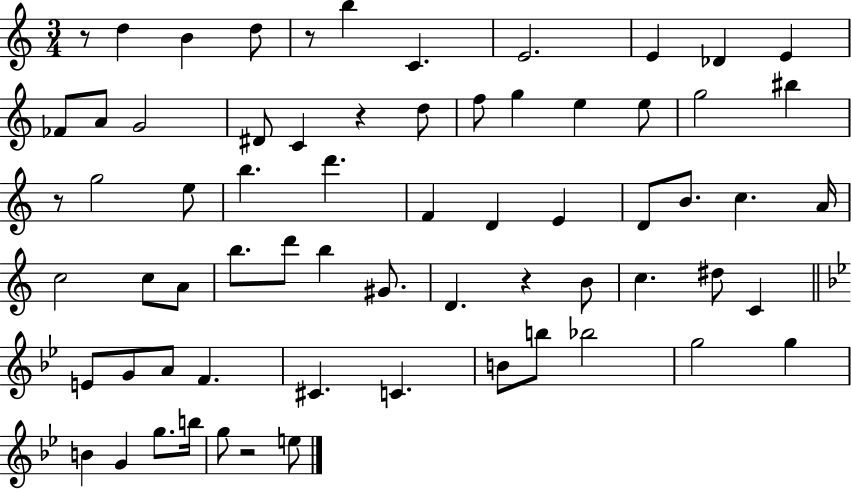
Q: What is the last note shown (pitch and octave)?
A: E5